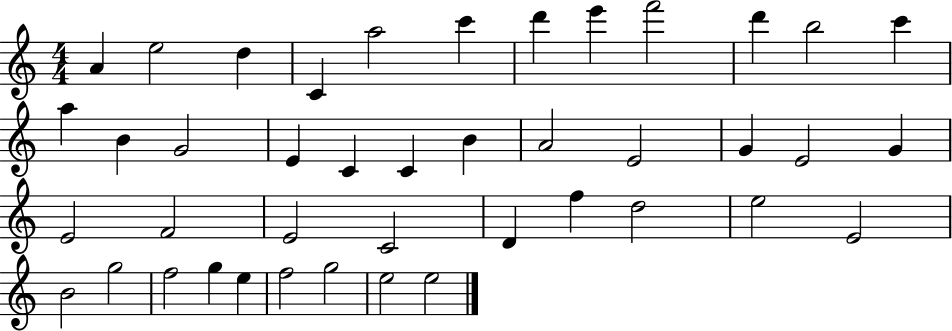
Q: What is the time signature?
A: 4/4